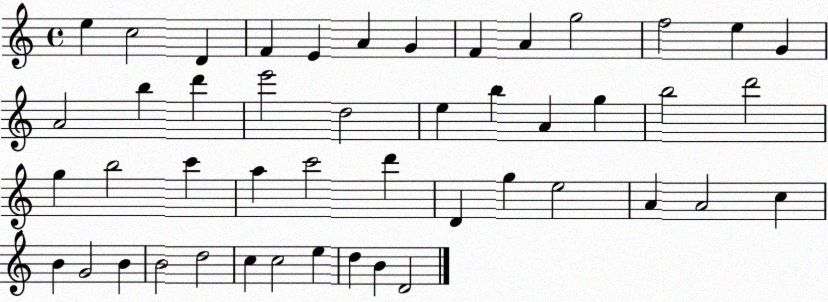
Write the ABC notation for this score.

X:1
T:
M:C
L:1/8
K:C
e2 c4 D2 | F2 E2 A2 G2 | F2 A2 g4 | f4 e2 G2 |
A4 b2 d'2 | e'4 d4 | e2 b2 A2 g2 | b4 d'4 |
g2 b4 c'2 | a2 c'4 d'2 | D2 g2 e4 | A2 A4 c2 |
B2 G4 B2 | B4 d4 | c2 c4 e2 | d2 B2 D4 |]